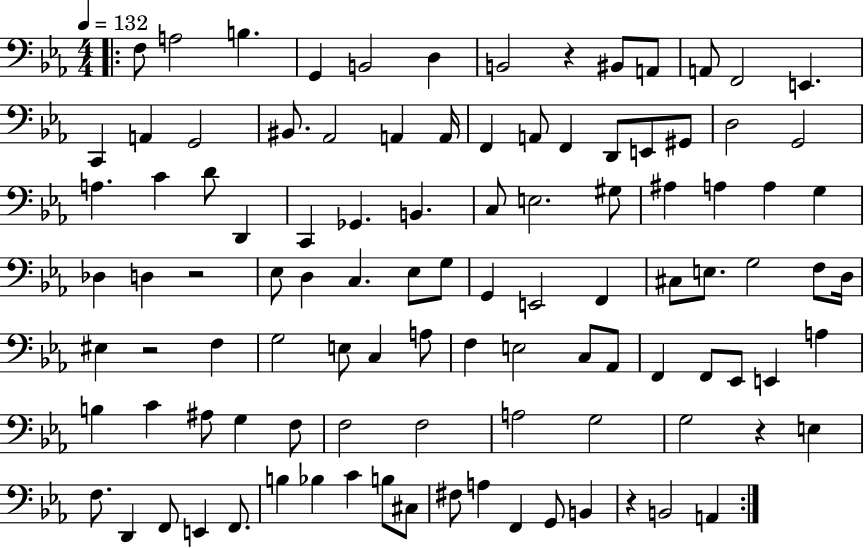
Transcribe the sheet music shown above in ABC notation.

X:1
T:
M:4/4
L:1/8
Q:1/4=132
K:Eb clef=bass
|: F, =A,4 =B,3 | G,,2 =B,,4 D,2 | =B,,4 z2 ^B,, =A,, | =A,, F,,4 =E,,3 |
C,,2 =A,,2 G,,4 | ^B,,3/2 A,,4 =A,,2 =A,,/2 | F,,2 =A,, F,,2 D,, =E,, ^G,, | D,4 G,,4 |
=A,3 C2 D D,,2 | C,,2 _G,,3 =B,,3 | C, =E,6 ^G, | ^A,2 =A,2 =A,2 G,2 |
_D,2 =D,2 z4 | E, D,2 C,3 E, G, | G,,2 =E,,4 F,,2 | ^C, =E,3/2 G,4 F, D,/2 |
^E,2 z4 F,2 | G,4 =E, C,2 =A, | F,2 =E,4 C, A,, | F,,2 F,, E,, =E,,2 =A,2 |
=B,2 C2 ^A, G,2 F, | F,4 F,4 | =A,4 G,4 | G,4 z2 =E,2 |
F,3/2 D,,2 F,, =E,,2 F,,3/2 | =B,2 _B,2 C2 =B, ^C, | ^F, =A,2 =F,,2 G,, =B,,2 | z2 =B,,4 =A,,2 :|